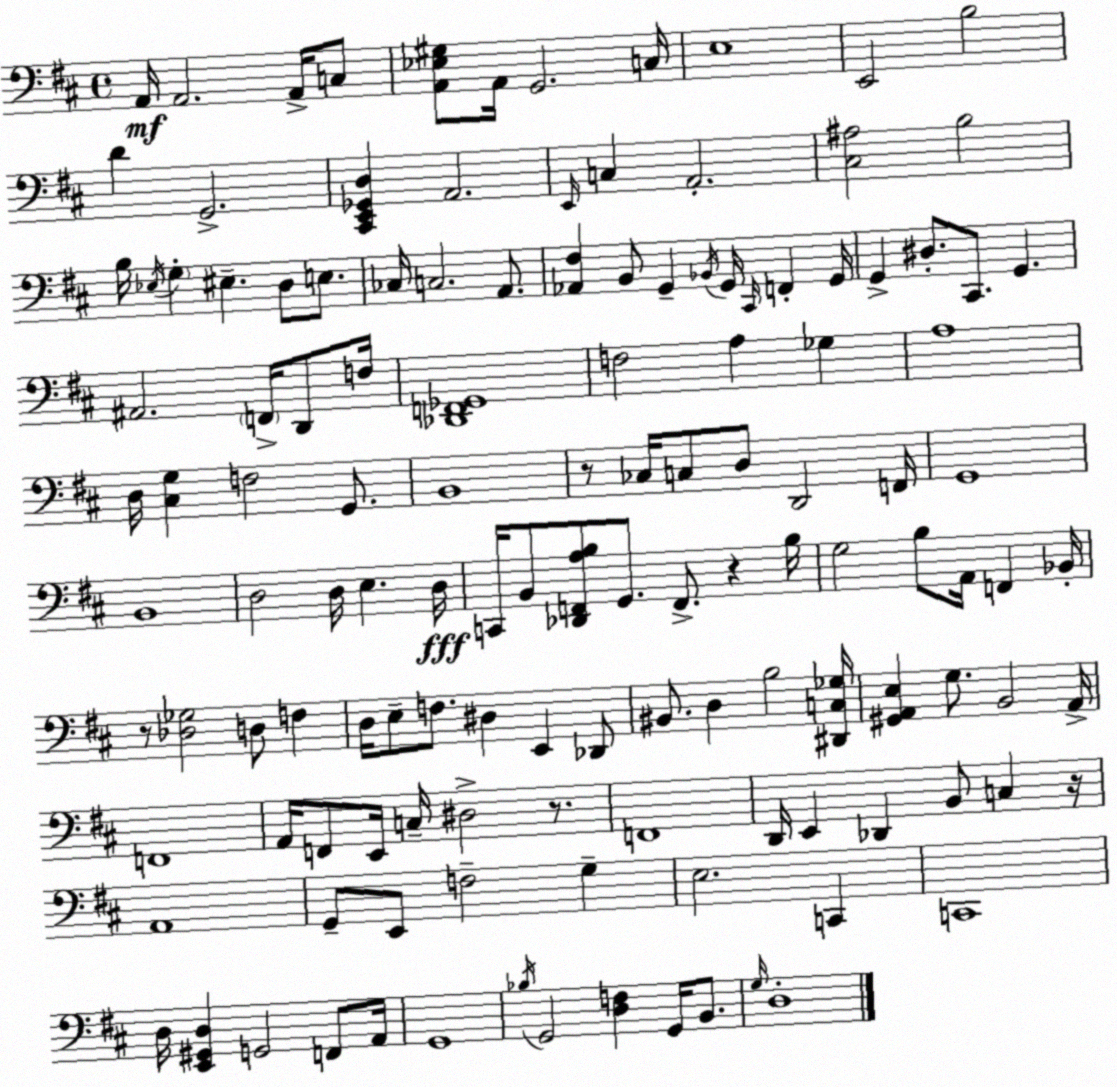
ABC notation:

X:1
T:
M:C
L:1/8
K:D clef=bass
!mf!A,,/2 A,,6 !accent!A,,/2 =C, | [A,,_E,^G,] A,,/2 =G,,6 =C,/2 | E,8 | E,,4 B,4 |
D2 !accent!G,,6 | [C,,E,,_G,,D,]2 A,,6 | {E,,/2} =C,2 .A,,6 | [C,^A,]4 B,4 |
B,/2 {/_E,/2} .G,2 !tenuto!^E,3 D, =E,3/2 | _C,/2 =C,6 A,,3/2 | [_A,,F,]2 B,, !tenuto!G,,2 {/_B,,/2} G,,/2 {C,,/2} .=F,,2 G,,/2 | !accent!G,,2 .^D,3/2 C,,3/2 G,,3 |
^A,,6 !accent!=F,,/2 D,, =F,/2 | [_D,,=F,,_G,,]8 | =F,4 A,2 _G,2 | A,8 |
D,/2 [C,G,]2 =F,4 G,,3/2 | B,,8 | z _C,/2 =C, D, D,,4 =F,,/2 | G,,8 |
B,,8 | D,4 D,/2 E,3 !fff!D,/2 | =C,,/2 B,, [_D,,=F,,A,B,] G,,3/2 !accent!=F,,3/2 z2 B,/2 | G,4 B, A,,/2 =F,,2 ._B,,/2 |
z [_D,_G,]4 =D, =F,2 | D,/2 !tenuto!E, =F,3/2 ^D,2 E,,2 _D,, | ^B,,3/2 D,2 =B,4 [^D,,=C,_G,]/2 | [^G,,A,,E,]2 =G,3/2 B,,4 !accent!A,,/2 |
=F,,8 | A,,/2 =F,, E,,/2 !tenuto!=C,/2 !accent!^D,4 z3/2 | =F,,8 | D,,/2 E,,2 _D,,2 B,, =C,2 z/2 |
A,,8 | !tenuto!G,, E,, !tenuto!=F,4 !tenuto!G,2 | E,6 =C,,2 | =C,,8 |
D,/2 [E,,^G,,D,]2 =G,,4 =F,, A,,/2 | G,,8 | {/_B,/2} G,,4 [D,=F,]2 G,,/2 =B,,3/2 | {G,/2} .D,8 |]